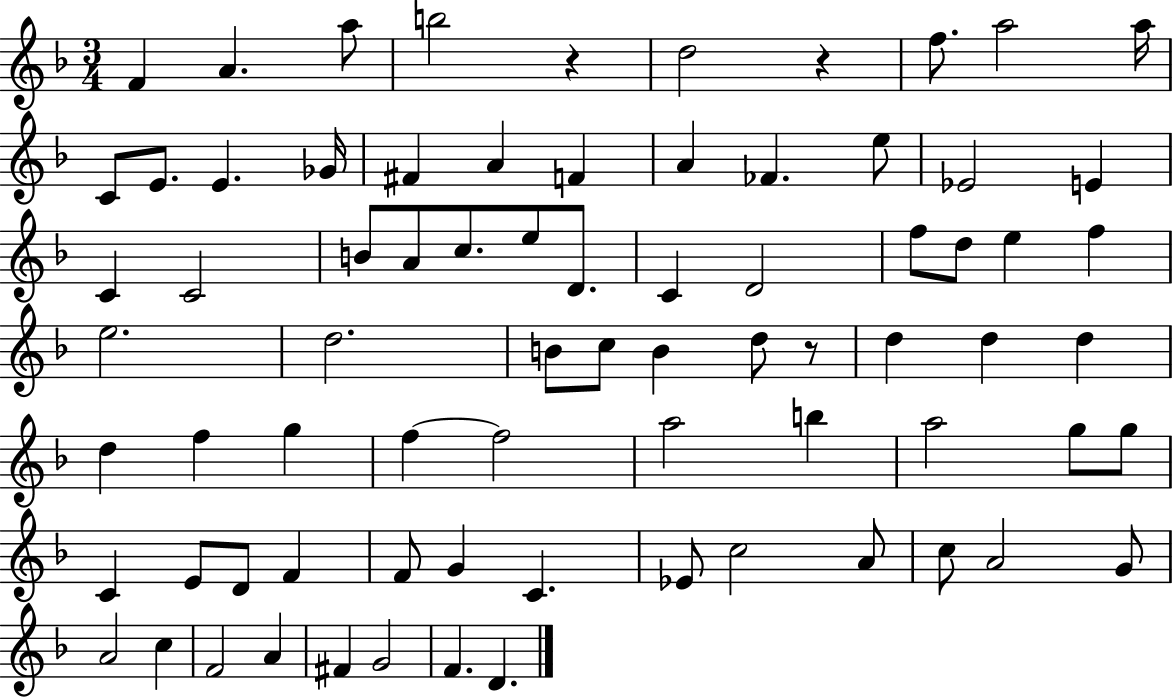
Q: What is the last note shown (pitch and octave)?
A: D4